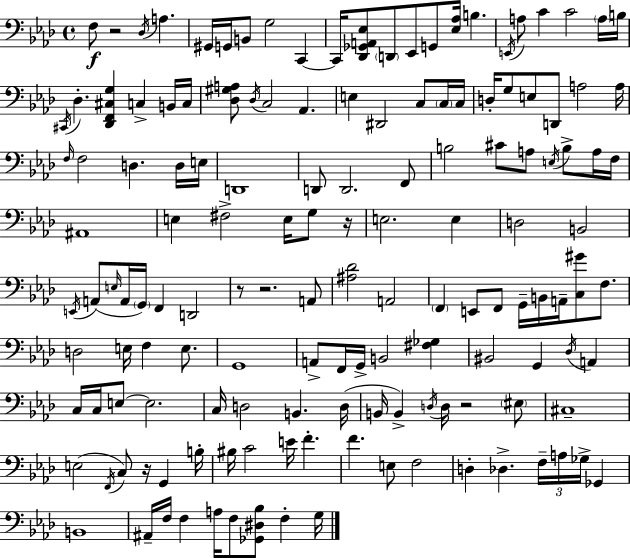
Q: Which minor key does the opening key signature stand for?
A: F minor